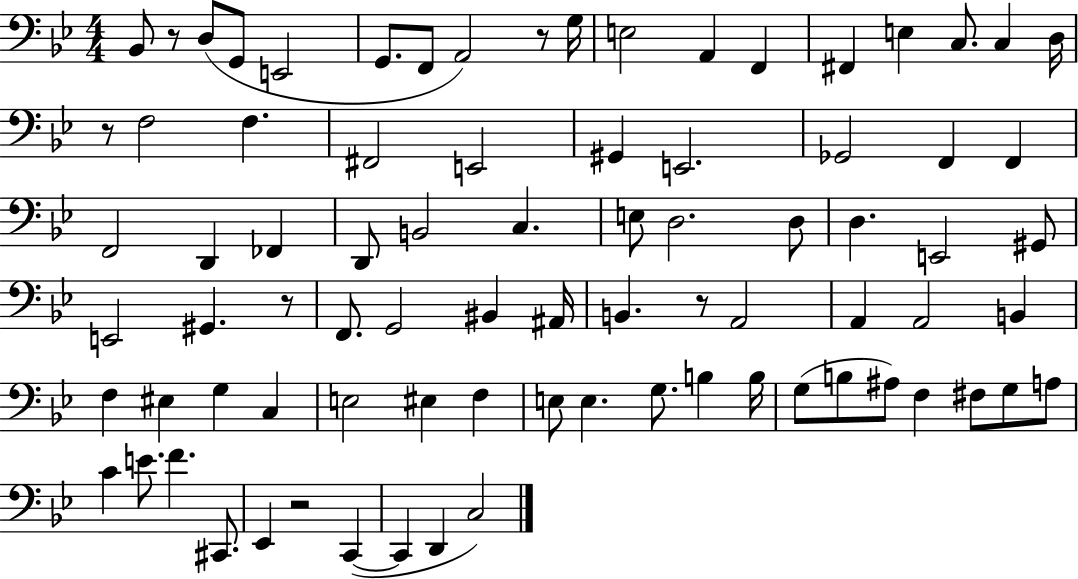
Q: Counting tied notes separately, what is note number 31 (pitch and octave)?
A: C3